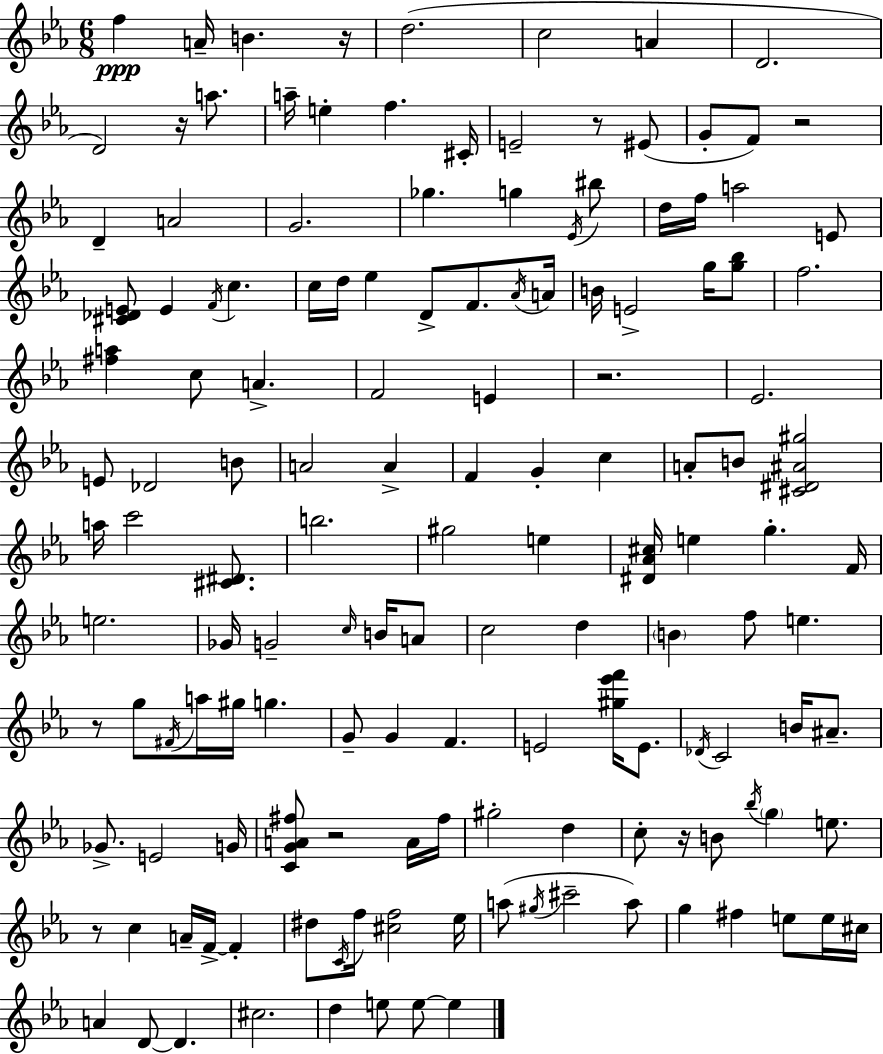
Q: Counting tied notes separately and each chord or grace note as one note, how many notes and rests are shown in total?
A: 145